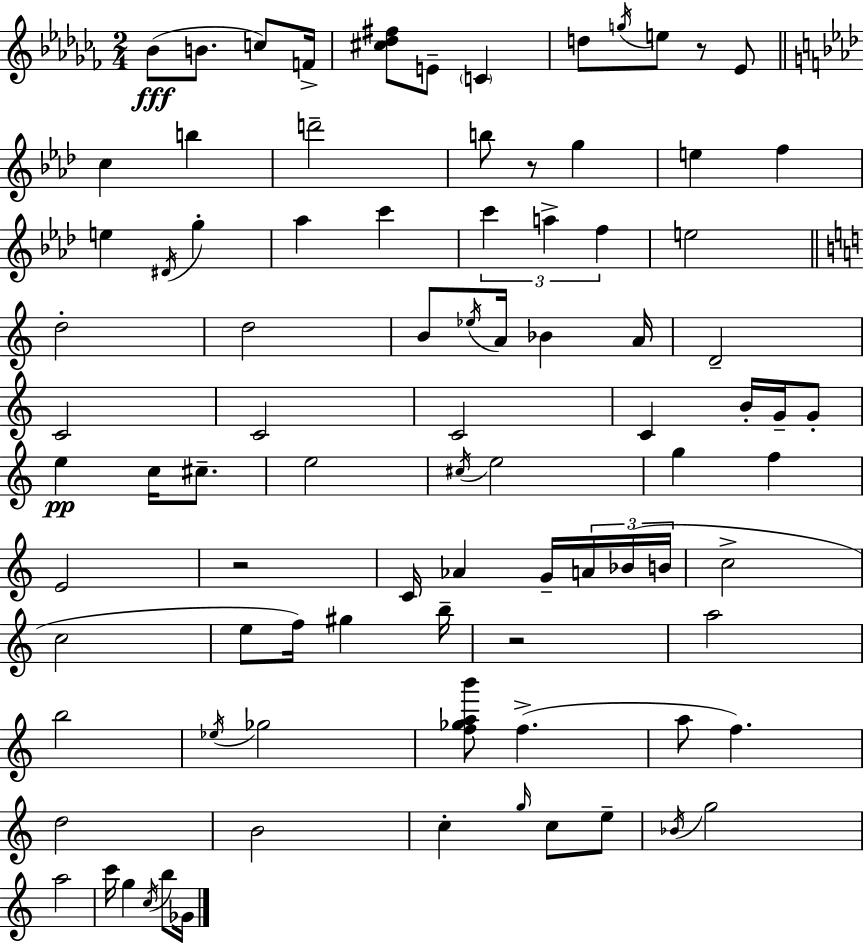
{
  \clef treble
  \numericTimeSignature
  \time 2/4
  \key aes \minor
  bes'8(\fff b'8. c''8) f'16-> | <cis'' des'' fis''>8 e'8-- \parenthesize c'4 | d''8 \acciaccatura { g''16 } e''8 r8 ees'8 | \bar "||" \break \key aes \major c''4 b''4 | d'''2-- | b''8 r8 g''4 | e''4 f''4 | \break e''4 \acciaccatura { dis'16 } g''4-. | aes''4 c'''4 | \tuplet 3/2 { c'''4 a''4-> f''4 } | e''2 | \break \bar "||" \break \key c \major d''2-. | d''2 | b'8 \acciaccatura { ees''16 } a'16 bes'4 a'16 | d'2-- | \break c'2 | c'2 | c'2 | c'4 b'16-. g'16-- g'8-. | \break e''4\pp c''16 cis''8.-- | e''2 | \acciaccatura { cis''16 } e''2 | g''4 f''4 | \break e'2 | r2 | c'16 aes'4 g'16-- \tuplet 3/2 { a'16 bes'16( b'16 } | c''2-> | \break c''2 | e''8 f''16) gis''4 b''16-- | r2 | a''2 | \break b''2 | \acciaccatura { ees''16 } ges''2 | <f'' ges'' a'' b'''>8 f''4.->( | a''8 f''4.) | \break d''2 | b'2 | c''4-. \grace { g''16 } c''8 e''8-- | \acciaccatura { bes'16 } g''2 | \break a''2 | c'''16 g''4 \acciaccatura { c''16 } b''8 ges'16 | \bar "|."
}